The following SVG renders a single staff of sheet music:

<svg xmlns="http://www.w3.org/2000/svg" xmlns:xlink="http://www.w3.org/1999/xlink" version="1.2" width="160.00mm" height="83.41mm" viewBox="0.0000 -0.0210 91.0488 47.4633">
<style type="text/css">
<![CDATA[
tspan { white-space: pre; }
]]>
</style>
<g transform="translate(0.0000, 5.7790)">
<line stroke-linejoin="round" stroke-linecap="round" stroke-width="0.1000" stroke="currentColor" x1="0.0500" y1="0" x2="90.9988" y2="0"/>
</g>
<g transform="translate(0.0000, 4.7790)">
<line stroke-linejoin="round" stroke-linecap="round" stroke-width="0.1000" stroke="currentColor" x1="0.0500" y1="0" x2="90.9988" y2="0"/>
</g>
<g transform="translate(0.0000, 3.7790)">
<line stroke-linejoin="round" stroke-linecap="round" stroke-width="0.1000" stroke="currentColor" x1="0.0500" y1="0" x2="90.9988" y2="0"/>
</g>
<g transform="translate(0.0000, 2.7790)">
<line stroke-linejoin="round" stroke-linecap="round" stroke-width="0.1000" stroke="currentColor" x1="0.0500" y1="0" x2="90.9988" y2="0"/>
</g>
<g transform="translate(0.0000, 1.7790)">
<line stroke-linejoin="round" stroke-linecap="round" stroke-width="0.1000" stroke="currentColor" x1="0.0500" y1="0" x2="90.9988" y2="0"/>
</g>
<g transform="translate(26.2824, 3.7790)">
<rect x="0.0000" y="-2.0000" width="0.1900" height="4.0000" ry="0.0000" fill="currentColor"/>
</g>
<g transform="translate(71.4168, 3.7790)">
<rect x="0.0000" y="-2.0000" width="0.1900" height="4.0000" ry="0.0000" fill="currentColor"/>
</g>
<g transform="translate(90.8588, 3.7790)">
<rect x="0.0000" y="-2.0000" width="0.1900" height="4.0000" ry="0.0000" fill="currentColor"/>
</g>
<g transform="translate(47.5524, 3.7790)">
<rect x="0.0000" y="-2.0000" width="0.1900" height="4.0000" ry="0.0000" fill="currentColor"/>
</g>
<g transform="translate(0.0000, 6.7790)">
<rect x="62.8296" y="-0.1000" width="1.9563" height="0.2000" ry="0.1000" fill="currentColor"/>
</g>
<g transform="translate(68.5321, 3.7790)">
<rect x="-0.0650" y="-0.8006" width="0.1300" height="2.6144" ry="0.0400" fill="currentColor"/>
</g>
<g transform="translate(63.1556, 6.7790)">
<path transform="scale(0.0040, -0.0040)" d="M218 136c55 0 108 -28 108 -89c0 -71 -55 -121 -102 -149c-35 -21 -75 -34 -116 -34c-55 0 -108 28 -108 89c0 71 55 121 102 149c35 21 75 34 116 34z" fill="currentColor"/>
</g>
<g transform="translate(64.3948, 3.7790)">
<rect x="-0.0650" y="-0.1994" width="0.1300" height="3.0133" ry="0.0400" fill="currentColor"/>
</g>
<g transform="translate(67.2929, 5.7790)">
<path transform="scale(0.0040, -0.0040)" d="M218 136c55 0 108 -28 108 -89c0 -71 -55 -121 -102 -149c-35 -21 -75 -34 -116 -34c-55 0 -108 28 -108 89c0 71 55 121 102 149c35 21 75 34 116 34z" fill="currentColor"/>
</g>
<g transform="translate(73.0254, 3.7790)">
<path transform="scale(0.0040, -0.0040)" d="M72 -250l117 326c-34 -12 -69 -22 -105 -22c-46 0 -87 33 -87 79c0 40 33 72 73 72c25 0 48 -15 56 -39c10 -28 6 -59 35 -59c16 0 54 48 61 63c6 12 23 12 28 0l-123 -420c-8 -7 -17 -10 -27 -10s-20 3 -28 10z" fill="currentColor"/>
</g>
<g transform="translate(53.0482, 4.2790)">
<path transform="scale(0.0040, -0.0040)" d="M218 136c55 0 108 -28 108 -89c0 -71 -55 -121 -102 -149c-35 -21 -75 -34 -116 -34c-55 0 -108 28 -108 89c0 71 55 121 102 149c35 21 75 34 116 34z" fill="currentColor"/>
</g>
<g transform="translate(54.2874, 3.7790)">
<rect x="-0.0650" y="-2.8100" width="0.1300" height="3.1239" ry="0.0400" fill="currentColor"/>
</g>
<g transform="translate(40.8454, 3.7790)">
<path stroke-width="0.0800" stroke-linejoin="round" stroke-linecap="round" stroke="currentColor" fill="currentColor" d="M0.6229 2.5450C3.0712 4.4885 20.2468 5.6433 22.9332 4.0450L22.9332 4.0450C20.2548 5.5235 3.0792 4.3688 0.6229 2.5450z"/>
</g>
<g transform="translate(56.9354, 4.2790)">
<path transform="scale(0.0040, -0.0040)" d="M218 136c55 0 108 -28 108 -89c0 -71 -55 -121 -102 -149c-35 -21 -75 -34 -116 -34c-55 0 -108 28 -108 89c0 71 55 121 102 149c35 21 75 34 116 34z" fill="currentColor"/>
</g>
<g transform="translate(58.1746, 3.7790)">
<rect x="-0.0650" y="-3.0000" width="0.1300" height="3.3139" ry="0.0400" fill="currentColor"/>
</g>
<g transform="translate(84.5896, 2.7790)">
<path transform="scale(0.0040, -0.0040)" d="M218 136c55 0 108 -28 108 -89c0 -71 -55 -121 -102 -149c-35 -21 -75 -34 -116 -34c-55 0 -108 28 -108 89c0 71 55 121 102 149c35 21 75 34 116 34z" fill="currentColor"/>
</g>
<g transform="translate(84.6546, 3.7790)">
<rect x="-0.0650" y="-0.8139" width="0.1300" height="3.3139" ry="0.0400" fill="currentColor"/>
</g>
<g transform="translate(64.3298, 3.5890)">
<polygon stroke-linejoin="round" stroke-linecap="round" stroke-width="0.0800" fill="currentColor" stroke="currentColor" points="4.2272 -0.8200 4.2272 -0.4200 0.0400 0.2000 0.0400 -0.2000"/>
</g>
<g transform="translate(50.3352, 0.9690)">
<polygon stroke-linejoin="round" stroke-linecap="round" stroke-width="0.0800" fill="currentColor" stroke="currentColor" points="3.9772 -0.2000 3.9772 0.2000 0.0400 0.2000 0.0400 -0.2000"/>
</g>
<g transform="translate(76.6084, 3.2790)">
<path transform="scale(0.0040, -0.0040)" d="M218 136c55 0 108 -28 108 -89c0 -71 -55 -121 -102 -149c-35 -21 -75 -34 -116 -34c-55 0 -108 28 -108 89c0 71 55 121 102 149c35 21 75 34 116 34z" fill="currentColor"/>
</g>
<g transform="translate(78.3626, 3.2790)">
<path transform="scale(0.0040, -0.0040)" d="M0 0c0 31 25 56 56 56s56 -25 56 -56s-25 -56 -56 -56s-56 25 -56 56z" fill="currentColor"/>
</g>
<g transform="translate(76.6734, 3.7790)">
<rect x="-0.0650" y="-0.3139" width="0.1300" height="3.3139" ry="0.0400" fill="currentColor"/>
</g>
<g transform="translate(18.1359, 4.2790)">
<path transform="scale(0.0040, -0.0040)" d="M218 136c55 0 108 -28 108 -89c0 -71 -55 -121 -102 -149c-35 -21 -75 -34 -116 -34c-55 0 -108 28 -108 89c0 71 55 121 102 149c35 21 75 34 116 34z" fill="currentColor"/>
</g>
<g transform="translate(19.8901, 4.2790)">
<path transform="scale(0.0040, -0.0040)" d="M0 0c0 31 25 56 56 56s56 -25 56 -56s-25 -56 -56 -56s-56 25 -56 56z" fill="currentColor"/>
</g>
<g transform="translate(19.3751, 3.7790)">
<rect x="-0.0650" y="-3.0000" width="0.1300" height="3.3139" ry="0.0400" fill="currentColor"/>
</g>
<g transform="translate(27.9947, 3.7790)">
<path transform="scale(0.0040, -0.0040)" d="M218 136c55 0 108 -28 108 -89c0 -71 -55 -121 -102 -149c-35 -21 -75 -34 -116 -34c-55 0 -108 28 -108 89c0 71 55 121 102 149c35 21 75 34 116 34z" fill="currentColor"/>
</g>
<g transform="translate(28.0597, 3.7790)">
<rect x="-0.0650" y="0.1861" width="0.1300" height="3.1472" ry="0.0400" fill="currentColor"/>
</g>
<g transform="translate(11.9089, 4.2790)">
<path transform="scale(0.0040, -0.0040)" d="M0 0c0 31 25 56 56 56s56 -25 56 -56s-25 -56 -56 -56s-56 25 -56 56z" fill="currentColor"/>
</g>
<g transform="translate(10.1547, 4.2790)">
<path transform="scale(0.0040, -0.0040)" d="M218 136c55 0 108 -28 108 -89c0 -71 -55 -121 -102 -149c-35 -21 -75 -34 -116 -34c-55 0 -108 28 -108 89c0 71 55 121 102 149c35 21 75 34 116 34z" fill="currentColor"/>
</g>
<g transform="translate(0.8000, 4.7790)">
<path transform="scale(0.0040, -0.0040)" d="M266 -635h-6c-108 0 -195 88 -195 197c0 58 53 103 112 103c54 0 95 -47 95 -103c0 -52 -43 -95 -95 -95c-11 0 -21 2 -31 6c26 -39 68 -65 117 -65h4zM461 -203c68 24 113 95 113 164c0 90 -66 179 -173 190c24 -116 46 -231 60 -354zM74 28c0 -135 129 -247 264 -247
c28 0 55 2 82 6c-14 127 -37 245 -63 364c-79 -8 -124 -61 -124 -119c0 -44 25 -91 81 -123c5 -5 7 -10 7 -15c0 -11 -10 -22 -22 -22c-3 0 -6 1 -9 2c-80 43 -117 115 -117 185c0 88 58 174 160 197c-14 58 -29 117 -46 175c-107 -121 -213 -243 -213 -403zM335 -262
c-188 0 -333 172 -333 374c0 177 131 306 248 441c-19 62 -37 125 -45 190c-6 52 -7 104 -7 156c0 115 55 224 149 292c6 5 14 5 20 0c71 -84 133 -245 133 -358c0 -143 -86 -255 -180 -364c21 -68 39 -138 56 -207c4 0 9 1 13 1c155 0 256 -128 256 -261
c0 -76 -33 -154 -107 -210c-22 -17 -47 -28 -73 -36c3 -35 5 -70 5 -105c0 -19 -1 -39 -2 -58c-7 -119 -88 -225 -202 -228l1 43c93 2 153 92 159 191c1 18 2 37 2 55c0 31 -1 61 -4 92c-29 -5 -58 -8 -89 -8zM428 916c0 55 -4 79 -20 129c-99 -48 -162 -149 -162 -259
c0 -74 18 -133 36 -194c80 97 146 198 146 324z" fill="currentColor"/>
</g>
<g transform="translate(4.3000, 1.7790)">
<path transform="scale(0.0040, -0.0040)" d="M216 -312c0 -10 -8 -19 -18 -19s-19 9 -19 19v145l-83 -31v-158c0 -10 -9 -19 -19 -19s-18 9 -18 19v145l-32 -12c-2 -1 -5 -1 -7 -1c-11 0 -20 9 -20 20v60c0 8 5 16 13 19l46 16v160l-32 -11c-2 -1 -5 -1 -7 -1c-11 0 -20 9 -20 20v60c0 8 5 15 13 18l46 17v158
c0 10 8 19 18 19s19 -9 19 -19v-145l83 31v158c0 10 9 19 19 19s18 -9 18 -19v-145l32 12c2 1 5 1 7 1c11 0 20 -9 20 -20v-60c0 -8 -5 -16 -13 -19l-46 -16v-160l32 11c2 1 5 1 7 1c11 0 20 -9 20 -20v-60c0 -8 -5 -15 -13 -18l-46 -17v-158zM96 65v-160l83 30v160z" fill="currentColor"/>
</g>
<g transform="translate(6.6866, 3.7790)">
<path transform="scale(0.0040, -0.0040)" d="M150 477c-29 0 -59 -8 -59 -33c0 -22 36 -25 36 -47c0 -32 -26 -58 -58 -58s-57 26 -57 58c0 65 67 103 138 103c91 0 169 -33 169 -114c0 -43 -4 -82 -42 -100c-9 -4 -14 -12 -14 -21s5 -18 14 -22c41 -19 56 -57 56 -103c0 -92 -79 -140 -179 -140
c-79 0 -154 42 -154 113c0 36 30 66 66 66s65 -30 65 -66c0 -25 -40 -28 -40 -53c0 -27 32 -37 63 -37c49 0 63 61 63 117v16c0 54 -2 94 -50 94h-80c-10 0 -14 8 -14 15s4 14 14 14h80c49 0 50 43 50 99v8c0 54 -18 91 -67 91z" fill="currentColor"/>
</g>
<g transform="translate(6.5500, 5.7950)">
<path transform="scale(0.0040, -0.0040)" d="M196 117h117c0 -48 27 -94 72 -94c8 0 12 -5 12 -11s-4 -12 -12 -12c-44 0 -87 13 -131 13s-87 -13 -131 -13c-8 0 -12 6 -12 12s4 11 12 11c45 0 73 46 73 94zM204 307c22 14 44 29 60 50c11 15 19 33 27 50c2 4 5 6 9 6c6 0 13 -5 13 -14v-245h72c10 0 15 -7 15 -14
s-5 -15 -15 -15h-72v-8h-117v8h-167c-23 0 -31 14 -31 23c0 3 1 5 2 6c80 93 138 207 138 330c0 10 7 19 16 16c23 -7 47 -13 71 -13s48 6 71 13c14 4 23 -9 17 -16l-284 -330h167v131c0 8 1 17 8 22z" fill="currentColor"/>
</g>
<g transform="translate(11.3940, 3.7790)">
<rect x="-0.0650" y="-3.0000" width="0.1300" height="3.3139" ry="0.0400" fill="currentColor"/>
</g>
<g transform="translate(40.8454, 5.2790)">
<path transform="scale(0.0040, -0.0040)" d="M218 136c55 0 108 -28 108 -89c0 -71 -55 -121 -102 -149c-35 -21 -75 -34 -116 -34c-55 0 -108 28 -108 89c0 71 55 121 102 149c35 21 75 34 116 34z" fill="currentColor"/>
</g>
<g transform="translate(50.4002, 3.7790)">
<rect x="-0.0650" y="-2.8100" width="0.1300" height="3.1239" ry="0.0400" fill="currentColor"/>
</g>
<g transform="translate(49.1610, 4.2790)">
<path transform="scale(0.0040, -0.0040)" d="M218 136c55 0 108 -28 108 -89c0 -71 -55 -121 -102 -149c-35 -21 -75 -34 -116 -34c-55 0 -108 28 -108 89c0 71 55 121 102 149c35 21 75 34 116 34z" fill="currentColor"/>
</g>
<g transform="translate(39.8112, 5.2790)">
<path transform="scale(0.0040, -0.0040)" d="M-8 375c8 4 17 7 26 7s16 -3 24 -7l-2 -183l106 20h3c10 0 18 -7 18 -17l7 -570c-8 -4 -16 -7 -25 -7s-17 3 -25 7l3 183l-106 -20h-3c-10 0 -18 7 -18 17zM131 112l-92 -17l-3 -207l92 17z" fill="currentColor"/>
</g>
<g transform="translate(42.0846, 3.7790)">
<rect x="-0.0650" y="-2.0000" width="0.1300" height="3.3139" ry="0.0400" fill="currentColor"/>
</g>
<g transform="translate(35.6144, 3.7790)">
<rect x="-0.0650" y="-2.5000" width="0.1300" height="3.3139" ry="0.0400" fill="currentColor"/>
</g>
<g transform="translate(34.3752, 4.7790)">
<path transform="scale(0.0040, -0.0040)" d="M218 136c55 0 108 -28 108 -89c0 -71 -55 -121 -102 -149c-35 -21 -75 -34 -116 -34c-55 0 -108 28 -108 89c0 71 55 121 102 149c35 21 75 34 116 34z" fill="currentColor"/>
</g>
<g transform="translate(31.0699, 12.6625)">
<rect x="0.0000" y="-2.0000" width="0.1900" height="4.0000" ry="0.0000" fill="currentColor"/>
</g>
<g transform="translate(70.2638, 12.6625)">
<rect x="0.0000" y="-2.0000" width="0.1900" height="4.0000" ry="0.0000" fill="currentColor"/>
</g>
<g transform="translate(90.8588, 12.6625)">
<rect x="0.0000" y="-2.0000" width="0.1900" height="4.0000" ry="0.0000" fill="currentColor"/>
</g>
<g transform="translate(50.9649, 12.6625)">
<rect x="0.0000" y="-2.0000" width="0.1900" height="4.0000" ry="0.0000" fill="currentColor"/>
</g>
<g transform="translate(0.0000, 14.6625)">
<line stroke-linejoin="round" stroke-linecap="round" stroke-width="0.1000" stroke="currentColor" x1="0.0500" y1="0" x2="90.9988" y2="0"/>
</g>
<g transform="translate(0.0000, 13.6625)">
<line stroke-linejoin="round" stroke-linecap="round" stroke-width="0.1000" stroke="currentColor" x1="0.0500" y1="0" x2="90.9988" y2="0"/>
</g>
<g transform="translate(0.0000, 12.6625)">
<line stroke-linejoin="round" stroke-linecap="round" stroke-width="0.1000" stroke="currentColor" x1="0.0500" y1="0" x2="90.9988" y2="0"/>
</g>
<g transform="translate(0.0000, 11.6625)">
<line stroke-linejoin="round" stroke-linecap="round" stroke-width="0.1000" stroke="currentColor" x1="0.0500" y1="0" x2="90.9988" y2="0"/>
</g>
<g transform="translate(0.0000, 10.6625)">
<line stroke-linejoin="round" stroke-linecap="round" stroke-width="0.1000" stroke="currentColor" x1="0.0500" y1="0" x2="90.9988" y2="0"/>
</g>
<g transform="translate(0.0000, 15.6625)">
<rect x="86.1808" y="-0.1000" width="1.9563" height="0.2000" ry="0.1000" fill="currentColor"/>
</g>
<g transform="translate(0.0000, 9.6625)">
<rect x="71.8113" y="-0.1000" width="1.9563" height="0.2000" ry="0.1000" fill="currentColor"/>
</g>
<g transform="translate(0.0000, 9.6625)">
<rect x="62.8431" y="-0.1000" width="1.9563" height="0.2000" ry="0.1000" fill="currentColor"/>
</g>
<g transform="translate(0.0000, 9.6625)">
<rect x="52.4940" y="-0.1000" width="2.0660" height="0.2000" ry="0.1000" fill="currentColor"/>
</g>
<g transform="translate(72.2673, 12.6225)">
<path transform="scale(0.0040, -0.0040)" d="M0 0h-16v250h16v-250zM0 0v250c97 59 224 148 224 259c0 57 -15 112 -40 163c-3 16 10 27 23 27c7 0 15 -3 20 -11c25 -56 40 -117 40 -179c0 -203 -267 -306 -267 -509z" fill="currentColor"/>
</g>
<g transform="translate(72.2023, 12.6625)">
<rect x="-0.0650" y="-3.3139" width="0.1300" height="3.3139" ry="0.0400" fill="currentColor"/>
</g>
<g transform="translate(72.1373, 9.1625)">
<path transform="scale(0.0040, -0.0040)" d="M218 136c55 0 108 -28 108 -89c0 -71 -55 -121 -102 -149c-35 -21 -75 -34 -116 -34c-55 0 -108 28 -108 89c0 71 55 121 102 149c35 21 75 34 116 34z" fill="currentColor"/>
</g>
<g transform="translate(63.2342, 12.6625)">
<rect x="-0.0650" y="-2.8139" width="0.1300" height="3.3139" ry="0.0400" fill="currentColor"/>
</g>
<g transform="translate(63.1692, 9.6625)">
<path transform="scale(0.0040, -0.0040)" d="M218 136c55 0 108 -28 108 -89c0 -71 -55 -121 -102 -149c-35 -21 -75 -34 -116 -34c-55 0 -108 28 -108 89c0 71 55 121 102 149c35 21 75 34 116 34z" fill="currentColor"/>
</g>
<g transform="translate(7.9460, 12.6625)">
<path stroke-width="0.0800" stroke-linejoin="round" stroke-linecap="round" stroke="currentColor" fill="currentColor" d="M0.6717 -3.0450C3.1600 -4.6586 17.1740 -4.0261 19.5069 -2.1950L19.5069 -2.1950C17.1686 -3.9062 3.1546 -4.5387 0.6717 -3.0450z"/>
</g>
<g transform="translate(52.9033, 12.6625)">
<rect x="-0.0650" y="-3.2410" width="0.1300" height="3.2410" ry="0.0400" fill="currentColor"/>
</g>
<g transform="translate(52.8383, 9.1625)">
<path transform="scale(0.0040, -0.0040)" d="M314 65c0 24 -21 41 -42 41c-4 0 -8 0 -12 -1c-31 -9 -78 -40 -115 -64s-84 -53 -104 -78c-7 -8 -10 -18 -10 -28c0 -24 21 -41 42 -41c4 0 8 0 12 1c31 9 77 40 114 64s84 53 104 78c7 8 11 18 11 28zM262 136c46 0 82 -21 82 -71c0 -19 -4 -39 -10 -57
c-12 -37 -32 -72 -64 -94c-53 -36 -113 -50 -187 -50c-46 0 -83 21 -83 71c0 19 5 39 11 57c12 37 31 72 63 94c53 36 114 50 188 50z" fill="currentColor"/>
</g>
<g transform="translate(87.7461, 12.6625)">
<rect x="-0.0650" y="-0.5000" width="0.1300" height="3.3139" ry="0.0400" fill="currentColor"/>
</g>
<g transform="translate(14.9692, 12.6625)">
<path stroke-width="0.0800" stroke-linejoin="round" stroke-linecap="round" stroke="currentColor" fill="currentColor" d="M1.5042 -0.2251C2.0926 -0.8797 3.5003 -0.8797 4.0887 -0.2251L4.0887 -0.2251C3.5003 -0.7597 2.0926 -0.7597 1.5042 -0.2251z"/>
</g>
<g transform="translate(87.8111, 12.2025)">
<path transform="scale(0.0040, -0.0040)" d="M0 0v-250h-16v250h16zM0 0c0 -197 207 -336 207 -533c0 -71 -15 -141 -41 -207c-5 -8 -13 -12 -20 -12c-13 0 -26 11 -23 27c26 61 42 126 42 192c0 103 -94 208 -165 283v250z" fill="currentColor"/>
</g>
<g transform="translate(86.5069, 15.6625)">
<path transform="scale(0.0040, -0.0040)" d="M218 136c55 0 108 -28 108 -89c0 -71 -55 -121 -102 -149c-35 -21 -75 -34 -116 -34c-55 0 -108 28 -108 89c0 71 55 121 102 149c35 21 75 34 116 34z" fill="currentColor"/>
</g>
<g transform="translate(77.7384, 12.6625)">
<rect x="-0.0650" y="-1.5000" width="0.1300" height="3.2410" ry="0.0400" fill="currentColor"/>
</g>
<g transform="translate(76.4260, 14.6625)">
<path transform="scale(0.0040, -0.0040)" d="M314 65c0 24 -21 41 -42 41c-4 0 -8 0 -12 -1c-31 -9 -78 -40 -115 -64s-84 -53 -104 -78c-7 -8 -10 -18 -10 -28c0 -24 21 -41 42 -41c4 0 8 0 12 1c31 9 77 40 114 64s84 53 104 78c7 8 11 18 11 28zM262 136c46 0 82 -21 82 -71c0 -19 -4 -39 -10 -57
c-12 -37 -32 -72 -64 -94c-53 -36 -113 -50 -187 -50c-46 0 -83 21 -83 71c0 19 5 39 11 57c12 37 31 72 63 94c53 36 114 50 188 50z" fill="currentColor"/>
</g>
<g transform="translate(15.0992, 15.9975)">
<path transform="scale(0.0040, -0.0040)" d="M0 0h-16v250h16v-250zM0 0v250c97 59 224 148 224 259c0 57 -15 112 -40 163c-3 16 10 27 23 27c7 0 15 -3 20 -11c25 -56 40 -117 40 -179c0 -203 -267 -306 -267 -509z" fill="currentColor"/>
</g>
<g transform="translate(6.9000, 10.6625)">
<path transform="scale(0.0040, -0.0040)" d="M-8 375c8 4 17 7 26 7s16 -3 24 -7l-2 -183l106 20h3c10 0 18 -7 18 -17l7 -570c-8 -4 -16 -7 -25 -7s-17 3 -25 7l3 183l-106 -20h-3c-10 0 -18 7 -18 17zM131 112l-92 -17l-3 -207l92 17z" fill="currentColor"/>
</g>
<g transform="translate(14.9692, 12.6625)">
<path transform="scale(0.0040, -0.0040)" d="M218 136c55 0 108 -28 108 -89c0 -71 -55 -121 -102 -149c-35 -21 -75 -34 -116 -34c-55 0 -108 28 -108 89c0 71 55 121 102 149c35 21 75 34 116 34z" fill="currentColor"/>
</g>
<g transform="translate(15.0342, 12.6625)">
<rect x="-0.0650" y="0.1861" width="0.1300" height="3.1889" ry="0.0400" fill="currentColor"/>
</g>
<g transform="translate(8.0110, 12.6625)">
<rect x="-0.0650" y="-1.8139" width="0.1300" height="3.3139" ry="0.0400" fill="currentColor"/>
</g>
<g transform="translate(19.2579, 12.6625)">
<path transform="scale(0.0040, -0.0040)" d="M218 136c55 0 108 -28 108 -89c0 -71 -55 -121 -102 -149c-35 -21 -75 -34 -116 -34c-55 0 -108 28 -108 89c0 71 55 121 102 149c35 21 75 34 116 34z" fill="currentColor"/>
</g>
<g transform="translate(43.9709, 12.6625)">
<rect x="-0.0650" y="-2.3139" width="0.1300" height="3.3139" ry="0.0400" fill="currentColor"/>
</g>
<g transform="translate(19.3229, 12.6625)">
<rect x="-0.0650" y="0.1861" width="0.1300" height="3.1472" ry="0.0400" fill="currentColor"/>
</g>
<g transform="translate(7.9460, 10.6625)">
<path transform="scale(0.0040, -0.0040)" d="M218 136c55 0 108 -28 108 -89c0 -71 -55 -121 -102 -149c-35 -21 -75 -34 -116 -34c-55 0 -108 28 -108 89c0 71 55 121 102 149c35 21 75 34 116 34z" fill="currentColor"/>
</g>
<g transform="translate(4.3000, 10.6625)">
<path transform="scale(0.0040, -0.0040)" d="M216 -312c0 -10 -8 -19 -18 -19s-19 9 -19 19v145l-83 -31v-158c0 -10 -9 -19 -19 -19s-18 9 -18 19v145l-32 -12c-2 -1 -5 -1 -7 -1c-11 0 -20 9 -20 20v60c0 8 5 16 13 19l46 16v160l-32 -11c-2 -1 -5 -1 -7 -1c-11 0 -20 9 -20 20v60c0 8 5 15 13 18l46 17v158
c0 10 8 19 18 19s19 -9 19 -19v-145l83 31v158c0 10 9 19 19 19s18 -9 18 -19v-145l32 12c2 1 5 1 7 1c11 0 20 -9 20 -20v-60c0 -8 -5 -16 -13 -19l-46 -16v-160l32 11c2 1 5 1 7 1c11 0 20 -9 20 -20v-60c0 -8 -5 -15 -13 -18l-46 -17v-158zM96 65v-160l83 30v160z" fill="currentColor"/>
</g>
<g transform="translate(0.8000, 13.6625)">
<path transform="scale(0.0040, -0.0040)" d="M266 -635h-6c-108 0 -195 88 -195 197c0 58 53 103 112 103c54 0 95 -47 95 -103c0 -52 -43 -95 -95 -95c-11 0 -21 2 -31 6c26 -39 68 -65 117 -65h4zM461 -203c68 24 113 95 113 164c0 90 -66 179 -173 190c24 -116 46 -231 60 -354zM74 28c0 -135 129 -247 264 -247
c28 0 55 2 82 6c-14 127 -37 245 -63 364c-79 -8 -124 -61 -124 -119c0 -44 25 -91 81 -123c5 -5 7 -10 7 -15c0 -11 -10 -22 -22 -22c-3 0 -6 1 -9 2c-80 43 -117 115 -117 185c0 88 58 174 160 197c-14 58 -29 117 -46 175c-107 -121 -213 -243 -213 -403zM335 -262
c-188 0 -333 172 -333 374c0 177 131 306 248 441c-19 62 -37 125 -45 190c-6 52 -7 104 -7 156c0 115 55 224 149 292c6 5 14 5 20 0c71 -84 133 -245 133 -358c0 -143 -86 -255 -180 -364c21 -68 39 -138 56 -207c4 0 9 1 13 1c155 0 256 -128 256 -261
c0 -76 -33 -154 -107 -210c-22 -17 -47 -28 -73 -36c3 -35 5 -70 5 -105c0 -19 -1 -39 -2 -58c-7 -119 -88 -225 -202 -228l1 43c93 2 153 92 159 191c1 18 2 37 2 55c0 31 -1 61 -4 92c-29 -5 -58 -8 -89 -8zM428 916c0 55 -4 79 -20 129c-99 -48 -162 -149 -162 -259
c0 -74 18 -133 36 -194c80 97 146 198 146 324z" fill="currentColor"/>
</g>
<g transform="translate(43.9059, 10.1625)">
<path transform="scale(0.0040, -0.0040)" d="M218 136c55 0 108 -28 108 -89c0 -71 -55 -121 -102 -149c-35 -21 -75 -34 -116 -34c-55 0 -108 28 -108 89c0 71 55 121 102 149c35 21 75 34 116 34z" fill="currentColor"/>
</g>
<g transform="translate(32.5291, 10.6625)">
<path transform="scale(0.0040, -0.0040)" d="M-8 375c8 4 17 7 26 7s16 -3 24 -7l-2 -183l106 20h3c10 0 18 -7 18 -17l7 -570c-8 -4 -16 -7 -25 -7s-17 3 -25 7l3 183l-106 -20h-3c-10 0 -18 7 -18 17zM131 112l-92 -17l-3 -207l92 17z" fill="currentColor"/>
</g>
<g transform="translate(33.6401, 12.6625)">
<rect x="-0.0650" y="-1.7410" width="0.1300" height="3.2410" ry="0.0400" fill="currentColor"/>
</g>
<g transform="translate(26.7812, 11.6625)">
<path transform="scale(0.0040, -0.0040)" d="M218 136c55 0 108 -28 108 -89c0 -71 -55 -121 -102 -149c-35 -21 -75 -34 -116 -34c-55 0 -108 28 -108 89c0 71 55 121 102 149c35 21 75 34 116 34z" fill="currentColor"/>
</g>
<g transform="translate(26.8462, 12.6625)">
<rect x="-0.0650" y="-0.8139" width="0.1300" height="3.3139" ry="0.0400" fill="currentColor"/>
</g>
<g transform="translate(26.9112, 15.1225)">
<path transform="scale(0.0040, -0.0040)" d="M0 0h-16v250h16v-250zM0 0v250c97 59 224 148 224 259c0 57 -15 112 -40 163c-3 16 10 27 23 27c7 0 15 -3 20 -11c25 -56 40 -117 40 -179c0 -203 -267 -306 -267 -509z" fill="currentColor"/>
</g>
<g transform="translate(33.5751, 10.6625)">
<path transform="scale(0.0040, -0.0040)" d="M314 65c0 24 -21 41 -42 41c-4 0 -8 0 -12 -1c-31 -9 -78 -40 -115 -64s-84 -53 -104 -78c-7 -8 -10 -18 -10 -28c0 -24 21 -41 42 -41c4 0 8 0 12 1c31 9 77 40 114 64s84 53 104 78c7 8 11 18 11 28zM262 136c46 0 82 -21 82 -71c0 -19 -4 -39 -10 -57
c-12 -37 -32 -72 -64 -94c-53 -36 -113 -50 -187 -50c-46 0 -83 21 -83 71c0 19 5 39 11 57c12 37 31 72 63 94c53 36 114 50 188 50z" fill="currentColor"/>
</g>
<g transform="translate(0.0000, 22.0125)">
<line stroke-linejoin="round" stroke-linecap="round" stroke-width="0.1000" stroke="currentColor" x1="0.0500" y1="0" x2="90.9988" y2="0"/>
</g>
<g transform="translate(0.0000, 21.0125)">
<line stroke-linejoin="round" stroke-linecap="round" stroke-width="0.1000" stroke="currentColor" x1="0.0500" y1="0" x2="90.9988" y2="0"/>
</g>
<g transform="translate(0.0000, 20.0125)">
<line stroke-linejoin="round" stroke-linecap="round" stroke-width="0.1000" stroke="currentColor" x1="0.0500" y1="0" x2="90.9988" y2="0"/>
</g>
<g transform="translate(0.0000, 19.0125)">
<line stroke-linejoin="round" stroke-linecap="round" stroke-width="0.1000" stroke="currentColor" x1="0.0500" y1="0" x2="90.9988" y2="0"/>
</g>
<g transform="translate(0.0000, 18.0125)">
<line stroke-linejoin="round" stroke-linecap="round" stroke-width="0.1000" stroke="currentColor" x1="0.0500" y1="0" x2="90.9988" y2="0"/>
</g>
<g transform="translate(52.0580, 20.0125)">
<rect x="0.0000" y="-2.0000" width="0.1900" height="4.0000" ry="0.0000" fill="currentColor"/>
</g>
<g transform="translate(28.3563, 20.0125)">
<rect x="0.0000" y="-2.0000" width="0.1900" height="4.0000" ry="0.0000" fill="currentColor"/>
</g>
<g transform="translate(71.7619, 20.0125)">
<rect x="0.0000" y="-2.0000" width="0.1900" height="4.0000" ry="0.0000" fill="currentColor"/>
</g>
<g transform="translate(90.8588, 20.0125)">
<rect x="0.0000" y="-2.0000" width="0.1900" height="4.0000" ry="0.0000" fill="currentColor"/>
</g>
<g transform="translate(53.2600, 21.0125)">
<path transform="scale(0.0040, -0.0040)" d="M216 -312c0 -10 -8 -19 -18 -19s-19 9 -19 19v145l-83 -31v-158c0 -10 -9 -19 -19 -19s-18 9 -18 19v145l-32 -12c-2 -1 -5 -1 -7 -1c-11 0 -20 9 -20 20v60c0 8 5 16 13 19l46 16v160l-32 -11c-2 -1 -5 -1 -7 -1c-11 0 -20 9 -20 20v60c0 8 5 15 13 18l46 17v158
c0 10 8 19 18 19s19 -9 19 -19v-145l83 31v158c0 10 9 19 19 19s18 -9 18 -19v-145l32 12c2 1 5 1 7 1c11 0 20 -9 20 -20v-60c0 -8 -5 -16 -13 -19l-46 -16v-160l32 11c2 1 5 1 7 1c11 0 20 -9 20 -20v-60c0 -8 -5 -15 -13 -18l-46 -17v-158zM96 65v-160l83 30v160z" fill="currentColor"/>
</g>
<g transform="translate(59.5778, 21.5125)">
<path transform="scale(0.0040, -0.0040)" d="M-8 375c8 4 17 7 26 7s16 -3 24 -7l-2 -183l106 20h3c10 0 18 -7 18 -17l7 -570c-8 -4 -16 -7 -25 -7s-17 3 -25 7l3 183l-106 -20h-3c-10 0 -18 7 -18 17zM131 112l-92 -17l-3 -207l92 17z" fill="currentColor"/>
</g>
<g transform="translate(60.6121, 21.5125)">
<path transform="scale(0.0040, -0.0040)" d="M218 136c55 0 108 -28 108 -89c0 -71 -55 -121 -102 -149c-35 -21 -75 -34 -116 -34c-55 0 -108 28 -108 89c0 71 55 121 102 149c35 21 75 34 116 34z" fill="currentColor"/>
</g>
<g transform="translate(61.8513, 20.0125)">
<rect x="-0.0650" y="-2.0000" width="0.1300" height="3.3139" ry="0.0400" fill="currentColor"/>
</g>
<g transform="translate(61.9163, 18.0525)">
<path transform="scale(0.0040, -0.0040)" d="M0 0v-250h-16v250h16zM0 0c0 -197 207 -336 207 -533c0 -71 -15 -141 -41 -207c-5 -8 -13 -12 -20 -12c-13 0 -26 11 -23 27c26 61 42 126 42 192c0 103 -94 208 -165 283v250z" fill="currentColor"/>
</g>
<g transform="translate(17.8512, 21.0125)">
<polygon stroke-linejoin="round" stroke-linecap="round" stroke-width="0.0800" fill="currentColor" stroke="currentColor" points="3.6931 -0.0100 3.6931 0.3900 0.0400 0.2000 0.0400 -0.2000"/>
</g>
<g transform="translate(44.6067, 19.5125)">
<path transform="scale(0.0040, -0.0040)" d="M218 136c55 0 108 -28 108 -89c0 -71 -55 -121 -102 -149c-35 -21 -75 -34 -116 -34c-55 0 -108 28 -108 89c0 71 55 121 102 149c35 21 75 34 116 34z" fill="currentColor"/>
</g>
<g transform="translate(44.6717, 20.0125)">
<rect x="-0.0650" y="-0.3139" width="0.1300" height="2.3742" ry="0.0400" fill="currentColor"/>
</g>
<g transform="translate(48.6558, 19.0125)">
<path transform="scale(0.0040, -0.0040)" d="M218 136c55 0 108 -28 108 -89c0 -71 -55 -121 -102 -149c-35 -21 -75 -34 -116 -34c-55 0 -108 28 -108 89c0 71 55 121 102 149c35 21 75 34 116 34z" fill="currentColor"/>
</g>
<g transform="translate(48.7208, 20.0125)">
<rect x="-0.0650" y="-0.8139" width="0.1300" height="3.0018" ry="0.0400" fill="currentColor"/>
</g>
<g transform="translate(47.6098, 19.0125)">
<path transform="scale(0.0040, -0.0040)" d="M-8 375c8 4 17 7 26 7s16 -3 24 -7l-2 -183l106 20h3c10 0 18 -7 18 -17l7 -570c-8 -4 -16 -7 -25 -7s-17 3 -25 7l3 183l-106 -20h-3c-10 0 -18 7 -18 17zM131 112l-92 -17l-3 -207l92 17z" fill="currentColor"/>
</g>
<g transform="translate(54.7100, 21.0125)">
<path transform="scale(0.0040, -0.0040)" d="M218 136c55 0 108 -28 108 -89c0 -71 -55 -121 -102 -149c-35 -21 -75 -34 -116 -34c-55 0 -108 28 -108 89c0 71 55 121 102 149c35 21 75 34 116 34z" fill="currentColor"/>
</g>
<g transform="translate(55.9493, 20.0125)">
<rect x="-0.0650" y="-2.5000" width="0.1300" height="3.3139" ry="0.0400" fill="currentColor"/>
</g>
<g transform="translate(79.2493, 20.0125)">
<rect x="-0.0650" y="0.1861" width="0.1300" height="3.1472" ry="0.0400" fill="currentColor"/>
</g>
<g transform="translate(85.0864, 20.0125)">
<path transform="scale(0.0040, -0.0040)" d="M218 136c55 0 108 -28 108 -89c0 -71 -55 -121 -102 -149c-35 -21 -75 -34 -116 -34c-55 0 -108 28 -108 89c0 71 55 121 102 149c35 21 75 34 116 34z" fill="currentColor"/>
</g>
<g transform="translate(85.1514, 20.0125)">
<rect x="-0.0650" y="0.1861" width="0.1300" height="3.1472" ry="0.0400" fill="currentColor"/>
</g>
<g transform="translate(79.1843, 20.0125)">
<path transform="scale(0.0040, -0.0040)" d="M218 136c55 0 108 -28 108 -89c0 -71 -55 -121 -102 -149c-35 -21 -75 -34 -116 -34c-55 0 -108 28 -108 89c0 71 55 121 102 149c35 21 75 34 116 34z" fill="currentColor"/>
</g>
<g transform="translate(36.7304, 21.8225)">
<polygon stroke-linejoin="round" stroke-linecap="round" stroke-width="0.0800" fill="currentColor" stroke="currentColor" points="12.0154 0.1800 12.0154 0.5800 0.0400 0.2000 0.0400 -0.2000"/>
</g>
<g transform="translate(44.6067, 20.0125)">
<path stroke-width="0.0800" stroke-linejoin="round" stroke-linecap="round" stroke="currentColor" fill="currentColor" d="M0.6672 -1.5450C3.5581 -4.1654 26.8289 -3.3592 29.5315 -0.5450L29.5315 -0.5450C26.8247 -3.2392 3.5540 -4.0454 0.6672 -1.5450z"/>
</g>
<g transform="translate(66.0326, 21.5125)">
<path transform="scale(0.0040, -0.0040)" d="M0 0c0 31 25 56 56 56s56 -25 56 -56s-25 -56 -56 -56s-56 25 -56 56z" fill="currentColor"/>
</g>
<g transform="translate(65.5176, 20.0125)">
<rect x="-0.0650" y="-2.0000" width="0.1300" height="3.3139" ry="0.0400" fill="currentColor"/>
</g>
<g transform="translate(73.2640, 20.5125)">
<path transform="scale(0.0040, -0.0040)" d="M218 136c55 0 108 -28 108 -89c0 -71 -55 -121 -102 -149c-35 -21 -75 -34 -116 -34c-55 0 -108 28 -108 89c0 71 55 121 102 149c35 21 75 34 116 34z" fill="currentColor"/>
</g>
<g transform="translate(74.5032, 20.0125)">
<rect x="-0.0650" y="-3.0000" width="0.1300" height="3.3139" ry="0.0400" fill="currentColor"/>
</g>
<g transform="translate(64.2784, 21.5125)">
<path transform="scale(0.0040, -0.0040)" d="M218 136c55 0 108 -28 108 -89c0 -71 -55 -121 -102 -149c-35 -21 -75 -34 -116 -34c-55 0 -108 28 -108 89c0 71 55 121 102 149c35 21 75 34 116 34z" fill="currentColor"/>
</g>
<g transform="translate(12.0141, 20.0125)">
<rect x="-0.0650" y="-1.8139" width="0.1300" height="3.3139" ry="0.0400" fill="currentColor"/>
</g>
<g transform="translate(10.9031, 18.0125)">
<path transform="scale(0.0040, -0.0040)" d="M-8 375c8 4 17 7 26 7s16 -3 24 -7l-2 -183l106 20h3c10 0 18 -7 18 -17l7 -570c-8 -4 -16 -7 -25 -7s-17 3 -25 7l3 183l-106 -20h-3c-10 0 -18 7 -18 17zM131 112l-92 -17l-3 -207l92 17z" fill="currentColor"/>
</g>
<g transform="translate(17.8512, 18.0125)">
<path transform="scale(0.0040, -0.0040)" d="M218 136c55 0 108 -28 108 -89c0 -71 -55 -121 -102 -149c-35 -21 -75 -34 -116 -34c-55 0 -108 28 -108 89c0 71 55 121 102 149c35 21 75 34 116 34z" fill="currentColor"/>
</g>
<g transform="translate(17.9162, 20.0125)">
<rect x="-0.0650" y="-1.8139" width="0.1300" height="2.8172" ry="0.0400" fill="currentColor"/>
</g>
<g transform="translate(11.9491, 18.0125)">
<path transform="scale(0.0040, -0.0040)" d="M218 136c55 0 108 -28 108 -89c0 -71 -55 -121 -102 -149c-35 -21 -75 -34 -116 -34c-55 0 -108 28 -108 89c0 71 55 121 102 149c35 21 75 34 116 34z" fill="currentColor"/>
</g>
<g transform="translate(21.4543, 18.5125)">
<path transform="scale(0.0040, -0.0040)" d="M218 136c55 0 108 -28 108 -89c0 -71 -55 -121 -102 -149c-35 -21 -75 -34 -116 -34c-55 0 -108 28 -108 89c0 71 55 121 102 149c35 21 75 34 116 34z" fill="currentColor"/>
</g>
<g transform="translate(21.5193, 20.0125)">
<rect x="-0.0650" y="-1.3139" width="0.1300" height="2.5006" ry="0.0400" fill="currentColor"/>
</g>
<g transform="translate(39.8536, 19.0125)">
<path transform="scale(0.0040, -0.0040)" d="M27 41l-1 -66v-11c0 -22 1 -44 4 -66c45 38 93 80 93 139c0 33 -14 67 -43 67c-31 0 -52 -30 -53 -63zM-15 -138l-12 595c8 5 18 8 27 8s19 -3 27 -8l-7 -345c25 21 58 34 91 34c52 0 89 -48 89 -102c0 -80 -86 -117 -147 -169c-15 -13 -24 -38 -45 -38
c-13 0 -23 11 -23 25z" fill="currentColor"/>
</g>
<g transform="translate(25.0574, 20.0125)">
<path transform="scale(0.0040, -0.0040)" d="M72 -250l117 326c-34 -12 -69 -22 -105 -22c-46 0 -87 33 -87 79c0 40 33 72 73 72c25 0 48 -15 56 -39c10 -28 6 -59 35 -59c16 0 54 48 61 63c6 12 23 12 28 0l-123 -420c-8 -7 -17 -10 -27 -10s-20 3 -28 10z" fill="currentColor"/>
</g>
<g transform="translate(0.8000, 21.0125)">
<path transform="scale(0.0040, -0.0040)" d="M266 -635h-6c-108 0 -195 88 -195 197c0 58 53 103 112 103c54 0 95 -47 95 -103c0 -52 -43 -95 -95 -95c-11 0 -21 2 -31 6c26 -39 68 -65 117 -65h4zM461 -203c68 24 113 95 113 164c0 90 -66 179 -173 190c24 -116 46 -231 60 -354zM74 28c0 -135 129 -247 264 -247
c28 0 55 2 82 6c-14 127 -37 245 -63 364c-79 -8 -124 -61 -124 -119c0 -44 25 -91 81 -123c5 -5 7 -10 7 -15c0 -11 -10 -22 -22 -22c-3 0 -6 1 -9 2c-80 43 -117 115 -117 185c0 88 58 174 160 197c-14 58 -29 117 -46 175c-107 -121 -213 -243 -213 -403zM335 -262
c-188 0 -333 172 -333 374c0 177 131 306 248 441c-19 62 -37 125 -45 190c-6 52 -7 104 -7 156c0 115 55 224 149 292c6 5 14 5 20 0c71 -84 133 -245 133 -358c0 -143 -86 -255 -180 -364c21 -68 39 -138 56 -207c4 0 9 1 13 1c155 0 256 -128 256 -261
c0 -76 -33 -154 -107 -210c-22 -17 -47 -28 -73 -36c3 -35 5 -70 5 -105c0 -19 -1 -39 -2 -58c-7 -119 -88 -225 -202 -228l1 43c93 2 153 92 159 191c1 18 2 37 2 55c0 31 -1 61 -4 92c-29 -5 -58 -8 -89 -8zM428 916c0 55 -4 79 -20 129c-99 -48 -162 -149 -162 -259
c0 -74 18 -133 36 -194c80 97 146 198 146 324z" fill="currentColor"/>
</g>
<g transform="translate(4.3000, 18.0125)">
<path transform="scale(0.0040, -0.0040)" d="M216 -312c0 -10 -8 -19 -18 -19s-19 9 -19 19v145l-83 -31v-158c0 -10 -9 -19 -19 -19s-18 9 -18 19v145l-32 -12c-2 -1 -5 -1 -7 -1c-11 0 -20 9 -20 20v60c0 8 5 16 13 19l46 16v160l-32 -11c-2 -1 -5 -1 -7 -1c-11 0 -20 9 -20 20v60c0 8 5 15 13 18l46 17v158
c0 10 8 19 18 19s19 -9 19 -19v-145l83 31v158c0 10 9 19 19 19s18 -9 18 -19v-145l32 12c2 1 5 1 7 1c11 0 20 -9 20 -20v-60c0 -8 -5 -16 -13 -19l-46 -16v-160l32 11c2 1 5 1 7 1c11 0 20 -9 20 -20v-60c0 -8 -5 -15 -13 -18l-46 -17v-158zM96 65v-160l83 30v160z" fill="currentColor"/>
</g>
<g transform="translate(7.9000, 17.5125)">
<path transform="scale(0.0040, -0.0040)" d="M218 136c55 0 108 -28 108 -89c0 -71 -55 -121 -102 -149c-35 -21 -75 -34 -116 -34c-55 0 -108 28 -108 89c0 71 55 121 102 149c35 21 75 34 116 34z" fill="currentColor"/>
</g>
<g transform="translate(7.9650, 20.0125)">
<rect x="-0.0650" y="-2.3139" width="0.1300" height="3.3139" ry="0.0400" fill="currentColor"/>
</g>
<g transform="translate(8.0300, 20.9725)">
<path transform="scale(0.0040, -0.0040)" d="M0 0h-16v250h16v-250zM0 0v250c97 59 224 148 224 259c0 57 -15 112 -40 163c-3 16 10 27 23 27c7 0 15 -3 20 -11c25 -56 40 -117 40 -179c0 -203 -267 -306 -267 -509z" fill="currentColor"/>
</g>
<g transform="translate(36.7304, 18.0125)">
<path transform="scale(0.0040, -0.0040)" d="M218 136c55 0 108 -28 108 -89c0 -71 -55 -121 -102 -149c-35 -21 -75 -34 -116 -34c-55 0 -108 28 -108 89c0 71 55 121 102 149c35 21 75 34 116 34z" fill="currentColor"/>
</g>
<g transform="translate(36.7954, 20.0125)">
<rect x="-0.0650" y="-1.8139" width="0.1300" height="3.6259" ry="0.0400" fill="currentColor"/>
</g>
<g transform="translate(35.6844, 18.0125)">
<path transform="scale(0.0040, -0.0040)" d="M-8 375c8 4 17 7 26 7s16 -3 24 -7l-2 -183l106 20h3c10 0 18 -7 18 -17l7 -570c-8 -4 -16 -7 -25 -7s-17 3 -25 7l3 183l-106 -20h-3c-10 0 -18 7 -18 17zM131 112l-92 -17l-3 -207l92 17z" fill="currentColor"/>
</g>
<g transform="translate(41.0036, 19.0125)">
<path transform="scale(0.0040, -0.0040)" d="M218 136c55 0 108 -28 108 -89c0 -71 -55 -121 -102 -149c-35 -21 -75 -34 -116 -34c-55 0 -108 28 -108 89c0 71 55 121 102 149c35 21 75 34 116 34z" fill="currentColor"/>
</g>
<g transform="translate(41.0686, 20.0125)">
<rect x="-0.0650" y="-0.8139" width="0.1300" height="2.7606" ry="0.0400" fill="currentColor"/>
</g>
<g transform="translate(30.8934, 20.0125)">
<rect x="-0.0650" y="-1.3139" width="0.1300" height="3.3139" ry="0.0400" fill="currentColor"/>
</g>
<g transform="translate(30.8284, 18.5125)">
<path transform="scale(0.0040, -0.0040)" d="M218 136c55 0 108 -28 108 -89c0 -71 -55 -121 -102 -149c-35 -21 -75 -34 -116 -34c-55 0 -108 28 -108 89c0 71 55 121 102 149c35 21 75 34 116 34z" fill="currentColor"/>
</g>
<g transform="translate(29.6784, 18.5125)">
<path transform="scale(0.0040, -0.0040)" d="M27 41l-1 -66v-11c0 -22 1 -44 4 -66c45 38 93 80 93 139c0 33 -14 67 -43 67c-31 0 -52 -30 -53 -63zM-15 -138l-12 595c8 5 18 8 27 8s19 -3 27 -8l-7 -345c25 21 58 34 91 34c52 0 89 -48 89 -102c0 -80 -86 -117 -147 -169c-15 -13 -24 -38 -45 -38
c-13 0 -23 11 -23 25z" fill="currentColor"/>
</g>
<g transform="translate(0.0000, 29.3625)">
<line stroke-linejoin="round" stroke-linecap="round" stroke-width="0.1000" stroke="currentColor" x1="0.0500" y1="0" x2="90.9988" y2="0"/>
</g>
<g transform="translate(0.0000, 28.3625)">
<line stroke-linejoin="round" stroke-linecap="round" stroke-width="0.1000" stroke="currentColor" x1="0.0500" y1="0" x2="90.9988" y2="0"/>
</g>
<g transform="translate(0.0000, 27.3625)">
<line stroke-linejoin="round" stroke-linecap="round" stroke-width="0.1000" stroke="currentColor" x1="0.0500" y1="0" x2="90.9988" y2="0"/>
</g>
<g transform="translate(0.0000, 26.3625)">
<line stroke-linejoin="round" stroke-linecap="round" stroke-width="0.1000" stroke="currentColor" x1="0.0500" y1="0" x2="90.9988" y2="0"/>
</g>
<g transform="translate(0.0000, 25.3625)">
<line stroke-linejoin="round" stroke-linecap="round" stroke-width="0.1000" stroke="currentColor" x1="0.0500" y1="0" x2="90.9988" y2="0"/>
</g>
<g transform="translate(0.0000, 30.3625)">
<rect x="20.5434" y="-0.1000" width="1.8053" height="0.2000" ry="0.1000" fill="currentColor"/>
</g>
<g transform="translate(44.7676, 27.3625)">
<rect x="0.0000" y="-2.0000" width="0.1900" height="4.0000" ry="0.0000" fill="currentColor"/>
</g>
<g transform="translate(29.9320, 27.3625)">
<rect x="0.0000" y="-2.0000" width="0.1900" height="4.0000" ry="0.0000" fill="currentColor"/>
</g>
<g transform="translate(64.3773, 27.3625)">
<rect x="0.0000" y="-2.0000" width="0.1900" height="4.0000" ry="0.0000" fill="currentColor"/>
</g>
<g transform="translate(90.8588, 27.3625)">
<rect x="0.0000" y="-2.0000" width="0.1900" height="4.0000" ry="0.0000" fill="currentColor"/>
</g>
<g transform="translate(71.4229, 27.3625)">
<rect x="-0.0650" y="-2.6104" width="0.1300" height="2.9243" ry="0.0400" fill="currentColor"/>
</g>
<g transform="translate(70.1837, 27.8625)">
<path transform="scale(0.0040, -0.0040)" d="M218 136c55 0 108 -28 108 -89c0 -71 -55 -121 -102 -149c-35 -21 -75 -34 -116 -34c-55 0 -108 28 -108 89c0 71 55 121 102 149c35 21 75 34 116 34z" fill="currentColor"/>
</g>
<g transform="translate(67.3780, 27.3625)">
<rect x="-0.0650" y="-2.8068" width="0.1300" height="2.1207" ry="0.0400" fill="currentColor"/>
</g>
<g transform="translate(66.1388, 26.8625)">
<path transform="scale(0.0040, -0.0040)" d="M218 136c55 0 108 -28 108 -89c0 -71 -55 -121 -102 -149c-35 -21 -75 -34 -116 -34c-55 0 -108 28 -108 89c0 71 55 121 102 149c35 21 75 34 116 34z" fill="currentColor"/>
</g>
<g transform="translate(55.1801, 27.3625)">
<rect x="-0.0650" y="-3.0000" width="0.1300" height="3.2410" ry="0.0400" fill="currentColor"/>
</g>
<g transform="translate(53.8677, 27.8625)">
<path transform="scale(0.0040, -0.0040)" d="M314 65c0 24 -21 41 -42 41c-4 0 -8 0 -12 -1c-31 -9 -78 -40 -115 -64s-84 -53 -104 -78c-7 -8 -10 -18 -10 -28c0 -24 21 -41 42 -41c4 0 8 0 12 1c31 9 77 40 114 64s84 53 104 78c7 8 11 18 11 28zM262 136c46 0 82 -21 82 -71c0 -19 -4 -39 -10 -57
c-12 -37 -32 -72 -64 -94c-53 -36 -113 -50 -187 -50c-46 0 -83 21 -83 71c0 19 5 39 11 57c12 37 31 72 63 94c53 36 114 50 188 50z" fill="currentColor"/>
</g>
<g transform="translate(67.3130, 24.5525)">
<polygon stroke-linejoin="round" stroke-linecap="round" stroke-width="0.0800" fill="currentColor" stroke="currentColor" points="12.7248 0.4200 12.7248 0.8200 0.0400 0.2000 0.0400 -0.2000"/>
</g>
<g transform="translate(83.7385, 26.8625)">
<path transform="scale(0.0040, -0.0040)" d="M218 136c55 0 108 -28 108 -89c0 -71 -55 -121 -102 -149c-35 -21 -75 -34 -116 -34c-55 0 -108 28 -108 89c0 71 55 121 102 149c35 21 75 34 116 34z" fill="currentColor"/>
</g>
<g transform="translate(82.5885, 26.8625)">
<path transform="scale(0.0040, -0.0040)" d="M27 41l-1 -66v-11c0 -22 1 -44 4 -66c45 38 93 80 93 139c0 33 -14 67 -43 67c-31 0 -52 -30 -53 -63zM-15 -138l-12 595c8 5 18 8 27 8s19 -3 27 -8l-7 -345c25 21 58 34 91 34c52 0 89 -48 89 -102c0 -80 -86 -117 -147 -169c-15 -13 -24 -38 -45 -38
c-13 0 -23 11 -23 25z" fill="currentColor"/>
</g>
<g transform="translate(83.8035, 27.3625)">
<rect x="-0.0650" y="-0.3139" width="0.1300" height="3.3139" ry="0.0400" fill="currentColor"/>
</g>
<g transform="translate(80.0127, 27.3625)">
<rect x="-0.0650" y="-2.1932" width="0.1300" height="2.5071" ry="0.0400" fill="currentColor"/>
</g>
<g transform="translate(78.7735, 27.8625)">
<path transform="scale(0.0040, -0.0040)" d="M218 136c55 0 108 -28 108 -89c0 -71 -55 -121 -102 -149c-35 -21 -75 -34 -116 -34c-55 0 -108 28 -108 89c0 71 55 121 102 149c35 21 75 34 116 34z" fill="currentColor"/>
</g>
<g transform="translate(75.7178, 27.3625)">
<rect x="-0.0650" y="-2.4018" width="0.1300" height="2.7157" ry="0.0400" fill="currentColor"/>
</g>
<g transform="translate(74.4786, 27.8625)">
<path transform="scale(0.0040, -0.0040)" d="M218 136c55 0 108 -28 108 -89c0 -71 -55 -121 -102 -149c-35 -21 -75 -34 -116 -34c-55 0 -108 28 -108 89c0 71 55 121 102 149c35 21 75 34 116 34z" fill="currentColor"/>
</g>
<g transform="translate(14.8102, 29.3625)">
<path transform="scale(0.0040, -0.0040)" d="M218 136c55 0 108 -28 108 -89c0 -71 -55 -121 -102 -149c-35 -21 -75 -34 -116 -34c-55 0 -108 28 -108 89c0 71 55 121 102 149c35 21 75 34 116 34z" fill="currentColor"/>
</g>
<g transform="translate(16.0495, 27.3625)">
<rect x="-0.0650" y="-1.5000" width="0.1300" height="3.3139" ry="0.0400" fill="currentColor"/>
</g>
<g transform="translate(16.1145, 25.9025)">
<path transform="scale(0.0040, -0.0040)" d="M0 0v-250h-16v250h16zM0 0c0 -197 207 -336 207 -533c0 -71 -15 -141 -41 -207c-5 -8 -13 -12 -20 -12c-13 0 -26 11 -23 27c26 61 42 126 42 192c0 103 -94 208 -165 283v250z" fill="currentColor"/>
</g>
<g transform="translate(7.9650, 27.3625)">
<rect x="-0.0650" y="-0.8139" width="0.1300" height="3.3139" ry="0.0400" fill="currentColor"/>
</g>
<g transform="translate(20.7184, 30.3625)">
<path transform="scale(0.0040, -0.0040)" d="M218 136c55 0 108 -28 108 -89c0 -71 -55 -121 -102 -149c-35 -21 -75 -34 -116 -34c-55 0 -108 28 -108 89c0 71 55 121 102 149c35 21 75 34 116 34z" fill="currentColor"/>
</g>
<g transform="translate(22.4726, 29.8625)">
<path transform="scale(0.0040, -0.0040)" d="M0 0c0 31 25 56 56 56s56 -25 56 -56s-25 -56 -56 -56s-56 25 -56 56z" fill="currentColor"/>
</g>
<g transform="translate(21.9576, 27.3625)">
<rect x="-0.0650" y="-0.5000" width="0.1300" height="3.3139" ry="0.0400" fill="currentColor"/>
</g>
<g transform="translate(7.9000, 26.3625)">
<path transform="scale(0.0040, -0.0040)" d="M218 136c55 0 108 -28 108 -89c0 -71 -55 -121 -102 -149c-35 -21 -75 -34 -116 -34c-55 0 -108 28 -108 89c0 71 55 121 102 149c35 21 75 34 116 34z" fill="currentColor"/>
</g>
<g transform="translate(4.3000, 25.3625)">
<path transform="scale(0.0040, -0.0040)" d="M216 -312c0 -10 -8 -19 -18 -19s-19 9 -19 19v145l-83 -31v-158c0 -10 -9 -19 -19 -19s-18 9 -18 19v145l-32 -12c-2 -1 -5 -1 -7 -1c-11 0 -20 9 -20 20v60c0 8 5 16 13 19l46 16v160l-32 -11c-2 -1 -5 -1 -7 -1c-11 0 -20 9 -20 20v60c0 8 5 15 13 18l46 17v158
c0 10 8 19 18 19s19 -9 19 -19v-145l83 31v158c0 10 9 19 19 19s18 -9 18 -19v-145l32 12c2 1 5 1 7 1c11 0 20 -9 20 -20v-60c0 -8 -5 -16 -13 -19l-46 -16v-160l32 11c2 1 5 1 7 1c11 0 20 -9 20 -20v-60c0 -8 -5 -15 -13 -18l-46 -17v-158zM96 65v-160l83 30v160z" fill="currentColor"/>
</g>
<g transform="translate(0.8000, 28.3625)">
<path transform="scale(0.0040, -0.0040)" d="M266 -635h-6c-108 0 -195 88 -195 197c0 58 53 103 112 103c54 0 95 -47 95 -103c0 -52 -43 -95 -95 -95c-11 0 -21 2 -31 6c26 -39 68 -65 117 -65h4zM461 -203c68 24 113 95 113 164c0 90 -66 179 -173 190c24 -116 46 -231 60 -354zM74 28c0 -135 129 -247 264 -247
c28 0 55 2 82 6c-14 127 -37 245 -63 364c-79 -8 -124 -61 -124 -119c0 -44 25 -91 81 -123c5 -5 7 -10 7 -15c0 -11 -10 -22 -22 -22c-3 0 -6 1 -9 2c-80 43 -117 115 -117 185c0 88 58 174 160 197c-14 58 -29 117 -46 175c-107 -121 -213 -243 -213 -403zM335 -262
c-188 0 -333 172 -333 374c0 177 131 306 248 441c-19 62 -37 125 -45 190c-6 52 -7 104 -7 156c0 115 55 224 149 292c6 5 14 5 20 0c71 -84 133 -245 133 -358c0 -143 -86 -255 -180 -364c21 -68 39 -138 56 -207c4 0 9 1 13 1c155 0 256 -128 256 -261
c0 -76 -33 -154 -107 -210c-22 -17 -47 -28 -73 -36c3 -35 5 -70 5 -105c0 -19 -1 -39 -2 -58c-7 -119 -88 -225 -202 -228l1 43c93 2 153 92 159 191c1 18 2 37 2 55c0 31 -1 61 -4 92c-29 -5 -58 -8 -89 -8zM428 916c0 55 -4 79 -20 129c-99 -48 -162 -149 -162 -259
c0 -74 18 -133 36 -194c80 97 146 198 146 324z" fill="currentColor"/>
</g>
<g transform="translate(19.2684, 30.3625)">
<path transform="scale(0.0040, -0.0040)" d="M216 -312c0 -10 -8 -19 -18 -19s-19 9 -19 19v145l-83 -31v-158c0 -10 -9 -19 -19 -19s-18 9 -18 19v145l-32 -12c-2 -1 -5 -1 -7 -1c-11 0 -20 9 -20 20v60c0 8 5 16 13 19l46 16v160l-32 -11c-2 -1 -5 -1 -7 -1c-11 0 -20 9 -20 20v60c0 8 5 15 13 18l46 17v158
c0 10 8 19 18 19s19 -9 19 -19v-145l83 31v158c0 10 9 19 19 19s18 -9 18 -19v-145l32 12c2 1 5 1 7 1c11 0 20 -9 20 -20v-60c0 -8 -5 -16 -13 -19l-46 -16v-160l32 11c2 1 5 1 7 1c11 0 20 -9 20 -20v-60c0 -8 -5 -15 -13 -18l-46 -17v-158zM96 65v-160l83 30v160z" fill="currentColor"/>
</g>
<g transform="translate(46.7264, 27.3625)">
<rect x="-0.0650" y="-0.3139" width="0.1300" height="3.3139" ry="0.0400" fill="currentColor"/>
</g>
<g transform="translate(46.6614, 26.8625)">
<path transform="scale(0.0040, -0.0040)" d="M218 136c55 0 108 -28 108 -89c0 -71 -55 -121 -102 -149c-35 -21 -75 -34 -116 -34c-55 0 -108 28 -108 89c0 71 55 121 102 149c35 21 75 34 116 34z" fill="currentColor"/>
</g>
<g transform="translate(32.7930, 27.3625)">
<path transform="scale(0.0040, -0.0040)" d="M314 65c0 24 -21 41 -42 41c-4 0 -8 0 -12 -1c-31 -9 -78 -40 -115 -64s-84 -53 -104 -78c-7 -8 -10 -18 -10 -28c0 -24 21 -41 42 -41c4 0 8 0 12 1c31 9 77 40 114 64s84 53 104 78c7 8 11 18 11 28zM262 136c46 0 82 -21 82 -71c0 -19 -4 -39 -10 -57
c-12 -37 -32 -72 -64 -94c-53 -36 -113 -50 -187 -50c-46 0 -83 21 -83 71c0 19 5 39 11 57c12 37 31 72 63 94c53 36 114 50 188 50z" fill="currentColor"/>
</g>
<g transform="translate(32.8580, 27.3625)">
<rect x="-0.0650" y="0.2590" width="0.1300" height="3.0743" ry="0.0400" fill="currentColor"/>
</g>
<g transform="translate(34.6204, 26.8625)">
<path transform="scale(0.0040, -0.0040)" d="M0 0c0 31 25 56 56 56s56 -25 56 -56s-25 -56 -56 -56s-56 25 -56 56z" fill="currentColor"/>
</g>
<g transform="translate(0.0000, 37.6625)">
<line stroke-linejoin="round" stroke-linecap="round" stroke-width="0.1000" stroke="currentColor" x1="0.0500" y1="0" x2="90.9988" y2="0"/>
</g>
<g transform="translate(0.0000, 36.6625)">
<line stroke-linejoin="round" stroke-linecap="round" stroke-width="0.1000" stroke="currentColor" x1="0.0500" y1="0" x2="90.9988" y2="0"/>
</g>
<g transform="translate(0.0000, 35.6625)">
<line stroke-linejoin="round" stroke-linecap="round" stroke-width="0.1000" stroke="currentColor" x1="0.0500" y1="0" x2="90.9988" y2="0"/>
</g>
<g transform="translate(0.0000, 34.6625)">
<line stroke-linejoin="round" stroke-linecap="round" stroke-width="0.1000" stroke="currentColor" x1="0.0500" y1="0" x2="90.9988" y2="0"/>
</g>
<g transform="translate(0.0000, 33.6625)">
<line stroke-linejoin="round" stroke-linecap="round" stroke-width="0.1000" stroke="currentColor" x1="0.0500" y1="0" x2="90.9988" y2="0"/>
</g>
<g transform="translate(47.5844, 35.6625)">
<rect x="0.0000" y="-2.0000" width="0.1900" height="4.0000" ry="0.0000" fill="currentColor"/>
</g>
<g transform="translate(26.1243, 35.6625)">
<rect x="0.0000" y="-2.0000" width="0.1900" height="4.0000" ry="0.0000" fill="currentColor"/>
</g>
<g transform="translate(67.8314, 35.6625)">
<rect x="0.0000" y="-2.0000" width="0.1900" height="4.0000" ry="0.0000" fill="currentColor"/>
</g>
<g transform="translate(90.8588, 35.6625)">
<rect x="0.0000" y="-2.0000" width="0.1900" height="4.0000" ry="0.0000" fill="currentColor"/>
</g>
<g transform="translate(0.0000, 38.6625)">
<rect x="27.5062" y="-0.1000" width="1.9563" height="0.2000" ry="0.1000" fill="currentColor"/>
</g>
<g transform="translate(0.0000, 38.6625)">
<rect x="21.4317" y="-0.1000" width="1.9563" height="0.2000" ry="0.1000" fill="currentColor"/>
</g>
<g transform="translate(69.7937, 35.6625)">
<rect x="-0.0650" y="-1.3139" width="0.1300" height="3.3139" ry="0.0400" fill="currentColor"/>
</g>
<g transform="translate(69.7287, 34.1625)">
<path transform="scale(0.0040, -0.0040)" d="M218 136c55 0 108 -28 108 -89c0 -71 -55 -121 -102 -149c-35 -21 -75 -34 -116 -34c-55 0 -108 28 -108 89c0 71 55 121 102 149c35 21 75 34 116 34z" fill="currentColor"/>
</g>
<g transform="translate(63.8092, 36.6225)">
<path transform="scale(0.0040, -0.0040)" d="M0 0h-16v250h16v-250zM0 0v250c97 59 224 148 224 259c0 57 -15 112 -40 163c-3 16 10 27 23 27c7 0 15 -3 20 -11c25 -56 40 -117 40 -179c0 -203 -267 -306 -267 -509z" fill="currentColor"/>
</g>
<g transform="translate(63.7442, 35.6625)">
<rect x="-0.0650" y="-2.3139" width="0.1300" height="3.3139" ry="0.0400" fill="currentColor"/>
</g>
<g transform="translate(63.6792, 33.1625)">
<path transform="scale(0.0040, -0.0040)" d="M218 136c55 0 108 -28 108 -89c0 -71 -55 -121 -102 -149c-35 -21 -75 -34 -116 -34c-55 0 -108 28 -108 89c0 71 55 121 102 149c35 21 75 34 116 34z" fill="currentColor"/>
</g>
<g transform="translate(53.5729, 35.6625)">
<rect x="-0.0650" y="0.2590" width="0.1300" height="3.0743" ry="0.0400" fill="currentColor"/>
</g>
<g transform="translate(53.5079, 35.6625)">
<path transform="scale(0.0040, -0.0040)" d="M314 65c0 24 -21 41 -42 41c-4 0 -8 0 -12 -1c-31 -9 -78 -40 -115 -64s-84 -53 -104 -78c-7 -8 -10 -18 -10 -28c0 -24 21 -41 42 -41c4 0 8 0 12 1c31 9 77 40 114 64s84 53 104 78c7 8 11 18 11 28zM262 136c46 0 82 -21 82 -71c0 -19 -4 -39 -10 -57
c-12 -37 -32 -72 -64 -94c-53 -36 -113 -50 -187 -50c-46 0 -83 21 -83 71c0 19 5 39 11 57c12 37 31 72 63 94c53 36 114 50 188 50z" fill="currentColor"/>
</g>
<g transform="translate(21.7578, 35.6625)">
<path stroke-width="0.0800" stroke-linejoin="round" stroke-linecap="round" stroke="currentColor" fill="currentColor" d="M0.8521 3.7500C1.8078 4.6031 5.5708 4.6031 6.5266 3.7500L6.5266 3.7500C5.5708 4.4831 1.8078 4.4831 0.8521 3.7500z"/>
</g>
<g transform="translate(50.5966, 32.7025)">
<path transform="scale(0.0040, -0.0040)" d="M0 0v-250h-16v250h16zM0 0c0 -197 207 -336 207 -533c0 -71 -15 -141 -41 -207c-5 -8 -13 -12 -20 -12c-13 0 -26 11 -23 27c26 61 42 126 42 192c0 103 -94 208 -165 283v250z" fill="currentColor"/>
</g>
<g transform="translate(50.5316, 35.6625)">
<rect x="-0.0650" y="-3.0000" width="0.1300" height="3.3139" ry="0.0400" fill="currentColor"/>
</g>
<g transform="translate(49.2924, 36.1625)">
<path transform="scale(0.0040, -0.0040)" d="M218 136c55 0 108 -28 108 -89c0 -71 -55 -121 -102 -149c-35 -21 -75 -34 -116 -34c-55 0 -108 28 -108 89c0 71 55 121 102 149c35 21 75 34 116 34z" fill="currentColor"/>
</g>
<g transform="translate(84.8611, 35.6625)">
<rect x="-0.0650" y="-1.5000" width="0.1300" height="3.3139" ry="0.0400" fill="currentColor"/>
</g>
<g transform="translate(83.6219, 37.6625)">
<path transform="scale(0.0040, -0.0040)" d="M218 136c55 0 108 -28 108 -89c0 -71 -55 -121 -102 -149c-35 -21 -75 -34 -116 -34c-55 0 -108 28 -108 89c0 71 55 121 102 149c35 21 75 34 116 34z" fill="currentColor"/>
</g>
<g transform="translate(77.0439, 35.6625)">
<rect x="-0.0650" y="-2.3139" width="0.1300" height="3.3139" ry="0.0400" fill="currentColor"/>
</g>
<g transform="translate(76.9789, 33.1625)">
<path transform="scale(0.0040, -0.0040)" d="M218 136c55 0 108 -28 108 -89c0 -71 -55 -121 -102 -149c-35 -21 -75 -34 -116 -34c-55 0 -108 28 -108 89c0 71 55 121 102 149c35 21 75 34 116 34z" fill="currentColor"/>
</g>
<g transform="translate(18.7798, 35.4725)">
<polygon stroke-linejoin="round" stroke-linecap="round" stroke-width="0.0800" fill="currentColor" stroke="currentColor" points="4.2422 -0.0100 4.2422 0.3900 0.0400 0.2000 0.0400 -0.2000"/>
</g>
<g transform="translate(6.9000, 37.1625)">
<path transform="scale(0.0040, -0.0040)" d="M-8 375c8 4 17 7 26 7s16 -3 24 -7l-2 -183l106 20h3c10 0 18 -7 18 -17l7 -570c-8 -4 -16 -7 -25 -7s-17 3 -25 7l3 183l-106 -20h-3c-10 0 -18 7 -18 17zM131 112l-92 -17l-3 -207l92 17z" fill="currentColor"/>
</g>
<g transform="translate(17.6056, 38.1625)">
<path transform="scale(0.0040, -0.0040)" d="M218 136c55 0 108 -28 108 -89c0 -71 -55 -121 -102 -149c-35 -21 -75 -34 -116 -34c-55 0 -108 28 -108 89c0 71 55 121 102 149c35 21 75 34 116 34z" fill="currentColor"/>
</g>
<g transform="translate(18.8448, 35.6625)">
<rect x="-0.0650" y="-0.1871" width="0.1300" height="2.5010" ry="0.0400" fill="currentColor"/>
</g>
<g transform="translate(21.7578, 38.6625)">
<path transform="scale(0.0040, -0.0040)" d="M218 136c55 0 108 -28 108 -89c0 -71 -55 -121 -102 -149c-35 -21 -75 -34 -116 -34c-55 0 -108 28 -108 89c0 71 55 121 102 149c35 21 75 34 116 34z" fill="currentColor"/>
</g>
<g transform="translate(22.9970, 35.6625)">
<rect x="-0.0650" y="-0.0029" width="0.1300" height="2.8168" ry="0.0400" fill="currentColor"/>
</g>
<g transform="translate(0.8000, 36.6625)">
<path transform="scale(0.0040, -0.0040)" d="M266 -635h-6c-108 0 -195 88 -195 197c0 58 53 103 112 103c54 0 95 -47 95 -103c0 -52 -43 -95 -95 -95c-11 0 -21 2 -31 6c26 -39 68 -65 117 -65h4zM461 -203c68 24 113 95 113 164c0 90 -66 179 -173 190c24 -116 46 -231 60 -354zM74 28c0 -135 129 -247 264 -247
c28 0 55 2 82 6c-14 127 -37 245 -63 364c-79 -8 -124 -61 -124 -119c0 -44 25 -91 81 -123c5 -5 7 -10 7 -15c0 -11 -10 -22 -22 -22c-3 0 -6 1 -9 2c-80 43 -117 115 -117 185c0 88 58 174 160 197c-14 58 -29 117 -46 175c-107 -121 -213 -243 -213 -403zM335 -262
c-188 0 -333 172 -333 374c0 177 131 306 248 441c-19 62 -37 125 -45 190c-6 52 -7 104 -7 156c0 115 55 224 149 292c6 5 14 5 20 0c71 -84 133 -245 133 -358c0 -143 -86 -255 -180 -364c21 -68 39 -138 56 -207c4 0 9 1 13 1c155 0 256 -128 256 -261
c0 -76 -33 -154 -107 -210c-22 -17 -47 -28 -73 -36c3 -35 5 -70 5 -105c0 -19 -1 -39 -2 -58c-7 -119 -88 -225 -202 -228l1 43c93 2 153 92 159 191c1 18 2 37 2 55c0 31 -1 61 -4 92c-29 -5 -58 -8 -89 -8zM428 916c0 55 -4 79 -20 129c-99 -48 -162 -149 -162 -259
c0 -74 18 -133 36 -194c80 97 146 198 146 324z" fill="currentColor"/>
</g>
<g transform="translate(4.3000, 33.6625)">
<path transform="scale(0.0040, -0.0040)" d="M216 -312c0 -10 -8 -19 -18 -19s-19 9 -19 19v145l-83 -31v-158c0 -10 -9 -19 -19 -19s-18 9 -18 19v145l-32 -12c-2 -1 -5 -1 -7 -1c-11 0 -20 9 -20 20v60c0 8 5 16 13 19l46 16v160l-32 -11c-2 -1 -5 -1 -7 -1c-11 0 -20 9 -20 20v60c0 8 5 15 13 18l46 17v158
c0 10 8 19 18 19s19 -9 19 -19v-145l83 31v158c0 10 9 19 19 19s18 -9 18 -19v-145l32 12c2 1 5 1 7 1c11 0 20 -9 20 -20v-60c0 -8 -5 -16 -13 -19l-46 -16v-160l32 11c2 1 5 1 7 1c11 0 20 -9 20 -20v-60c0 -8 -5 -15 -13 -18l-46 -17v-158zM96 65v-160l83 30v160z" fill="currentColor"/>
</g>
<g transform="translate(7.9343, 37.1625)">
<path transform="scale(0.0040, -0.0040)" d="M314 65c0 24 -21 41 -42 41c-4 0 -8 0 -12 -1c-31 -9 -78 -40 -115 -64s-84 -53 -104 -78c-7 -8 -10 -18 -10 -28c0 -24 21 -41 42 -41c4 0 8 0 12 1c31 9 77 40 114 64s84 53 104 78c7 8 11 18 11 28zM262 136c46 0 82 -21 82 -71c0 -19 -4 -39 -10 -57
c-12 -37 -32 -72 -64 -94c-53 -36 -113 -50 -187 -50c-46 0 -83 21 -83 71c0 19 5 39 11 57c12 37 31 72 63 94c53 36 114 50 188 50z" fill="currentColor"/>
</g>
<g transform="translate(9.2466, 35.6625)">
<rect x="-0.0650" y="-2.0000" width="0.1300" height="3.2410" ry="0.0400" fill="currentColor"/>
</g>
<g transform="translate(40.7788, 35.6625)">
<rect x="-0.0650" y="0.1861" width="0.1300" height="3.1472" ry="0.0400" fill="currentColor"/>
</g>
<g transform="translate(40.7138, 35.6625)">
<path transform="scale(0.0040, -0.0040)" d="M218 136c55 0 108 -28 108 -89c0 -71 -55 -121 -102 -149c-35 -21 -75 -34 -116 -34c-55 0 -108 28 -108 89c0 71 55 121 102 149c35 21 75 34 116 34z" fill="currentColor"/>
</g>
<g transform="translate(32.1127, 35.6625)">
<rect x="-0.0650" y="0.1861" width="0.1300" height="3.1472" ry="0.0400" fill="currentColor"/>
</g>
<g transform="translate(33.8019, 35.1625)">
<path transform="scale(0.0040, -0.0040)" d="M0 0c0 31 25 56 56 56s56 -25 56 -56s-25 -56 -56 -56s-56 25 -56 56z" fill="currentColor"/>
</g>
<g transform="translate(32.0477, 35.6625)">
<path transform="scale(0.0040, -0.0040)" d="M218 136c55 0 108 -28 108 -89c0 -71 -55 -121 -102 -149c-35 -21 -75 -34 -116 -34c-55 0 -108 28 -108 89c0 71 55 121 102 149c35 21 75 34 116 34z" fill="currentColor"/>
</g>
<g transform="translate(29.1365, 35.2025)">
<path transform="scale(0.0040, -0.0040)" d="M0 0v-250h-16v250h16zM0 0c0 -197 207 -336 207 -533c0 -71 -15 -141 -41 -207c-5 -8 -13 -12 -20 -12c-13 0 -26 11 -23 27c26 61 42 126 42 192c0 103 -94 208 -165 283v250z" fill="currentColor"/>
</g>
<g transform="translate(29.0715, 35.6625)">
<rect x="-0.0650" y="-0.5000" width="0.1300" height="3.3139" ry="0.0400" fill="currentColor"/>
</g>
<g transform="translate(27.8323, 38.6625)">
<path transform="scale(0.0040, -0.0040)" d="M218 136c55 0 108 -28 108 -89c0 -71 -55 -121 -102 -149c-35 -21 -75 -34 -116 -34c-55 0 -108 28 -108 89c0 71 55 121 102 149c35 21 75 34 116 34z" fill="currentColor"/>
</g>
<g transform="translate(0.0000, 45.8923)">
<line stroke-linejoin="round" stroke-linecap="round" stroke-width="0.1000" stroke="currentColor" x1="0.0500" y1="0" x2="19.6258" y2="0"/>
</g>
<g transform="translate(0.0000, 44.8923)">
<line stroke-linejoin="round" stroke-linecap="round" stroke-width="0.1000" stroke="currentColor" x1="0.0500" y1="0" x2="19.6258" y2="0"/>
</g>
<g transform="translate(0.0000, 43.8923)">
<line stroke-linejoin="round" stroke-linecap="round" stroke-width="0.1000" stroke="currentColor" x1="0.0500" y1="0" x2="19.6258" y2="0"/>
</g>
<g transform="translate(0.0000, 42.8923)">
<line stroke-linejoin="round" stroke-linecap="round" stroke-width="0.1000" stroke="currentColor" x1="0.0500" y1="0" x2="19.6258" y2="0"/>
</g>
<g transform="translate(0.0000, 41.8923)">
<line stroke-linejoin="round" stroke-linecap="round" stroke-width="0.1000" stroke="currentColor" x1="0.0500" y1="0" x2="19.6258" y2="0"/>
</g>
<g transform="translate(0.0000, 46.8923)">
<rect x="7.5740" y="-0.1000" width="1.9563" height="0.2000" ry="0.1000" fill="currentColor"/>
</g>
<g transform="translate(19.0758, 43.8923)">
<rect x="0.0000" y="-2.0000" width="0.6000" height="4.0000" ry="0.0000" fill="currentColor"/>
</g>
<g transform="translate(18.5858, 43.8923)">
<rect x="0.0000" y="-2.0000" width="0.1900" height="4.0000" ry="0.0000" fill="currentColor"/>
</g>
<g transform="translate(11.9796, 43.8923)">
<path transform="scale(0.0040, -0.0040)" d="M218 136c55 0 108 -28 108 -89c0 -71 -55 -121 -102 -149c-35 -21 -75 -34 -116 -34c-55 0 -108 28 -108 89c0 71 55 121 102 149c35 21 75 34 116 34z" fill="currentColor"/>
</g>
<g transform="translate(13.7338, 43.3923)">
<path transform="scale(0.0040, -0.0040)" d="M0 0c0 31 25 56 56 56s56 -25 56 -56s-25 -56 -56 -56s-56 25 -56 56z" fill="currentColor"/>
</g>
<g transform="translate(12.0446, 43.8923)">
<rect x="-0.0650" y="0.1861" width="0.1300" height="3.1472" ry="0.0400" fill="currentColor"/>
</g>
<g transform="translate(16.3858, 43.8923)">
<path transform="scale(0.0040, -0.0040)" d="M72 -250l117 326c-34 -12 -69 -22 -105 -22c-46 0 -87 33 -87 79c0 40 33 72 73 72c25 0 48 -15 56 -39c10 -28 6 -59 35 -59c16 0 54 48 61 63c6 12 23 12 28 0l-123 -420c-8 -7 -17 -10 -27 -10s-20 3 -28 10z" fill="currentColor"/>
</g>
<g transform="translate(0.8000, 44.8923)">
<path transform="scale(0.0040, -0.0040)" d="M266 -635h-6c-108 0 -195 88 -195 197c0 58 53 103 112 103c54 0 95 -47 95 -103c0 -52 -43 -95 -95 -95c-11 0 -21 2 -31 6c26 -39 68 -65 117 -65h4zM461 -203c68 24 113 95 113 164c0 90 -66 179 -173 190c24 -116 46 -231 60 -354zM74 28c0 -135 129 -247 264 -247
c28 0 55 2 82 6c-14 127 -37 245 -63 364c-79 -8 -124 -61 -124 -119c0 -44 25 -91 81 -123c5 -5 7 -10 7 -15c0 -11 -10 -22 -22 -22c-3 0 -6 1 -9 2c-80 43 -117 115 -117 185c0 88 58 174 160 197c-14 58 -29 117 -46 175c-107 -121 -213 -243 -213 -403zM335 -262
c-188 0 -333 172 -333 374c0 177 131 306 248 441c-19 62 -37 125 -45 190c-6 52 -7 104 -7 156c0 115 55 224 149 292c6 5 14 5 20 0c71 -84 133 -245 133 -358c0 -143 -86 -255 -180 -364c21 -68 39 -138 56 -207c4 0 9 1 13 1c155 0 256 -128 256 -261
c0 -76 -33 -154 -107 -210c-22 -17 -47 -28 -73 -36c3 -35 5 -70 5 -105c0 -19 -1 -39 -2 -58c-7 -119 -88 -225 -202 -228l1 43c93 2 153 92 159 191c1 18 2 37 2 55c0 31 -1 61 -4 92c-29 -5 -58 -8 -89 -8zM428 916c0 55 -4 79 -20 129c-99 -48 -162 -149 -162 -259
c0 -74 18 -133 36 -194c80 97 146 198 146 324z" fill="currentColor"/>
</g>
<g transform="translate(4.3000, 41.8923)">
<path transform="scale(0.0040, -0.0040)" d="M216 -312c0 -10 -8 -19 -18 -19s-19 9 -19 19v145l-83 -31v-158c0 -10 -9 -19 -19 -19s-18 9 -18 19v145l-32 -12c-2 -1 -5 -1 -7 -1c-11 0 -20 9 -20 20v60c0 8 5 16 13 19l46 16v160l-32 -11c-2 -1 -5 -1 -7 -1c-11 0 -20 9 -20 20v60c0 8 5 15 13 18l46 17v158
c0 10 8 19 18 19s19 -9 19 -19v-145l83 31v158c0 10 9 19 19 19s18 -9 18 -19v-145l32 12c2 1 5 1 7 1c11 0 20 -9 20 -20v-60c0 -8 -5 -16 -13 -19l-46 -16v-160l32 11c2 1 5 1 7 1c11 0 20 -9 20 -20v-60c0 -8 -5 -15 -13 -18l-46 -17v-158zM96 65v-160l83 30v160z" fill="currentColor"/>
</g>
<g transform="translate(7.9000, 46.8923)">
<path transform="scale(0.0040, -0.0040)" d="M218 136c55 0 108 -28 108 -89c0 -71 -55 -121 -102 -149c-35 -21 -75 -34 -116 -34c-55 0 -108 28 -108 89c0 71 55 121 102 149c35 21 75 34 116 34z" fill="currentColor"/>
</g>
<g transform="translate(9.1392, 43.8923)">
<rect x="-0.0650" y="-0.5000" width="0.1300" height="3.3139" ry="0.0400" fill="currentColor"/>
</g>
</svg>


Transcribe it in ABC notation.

X:1
T:
M:3/4
L:1/8
K:G
A3 A3 | B2 G2 (=F2 | A A A2 C) E | z c3 d2 |
(=f2 B- B2 d) | =f4 g2 | b4 a2 | b E4 C |
g =f2 =f e z | _e2 =f _d (c =d | ^G2 =F =F3 | A2) B2 B2 |
d2 E ^C3 | B6 | c2 A4 | c A A A _c2 |
=F4 D C- | C B3 B2 | A B4 g | e2 g2 E2 |
C2 B3 z |]